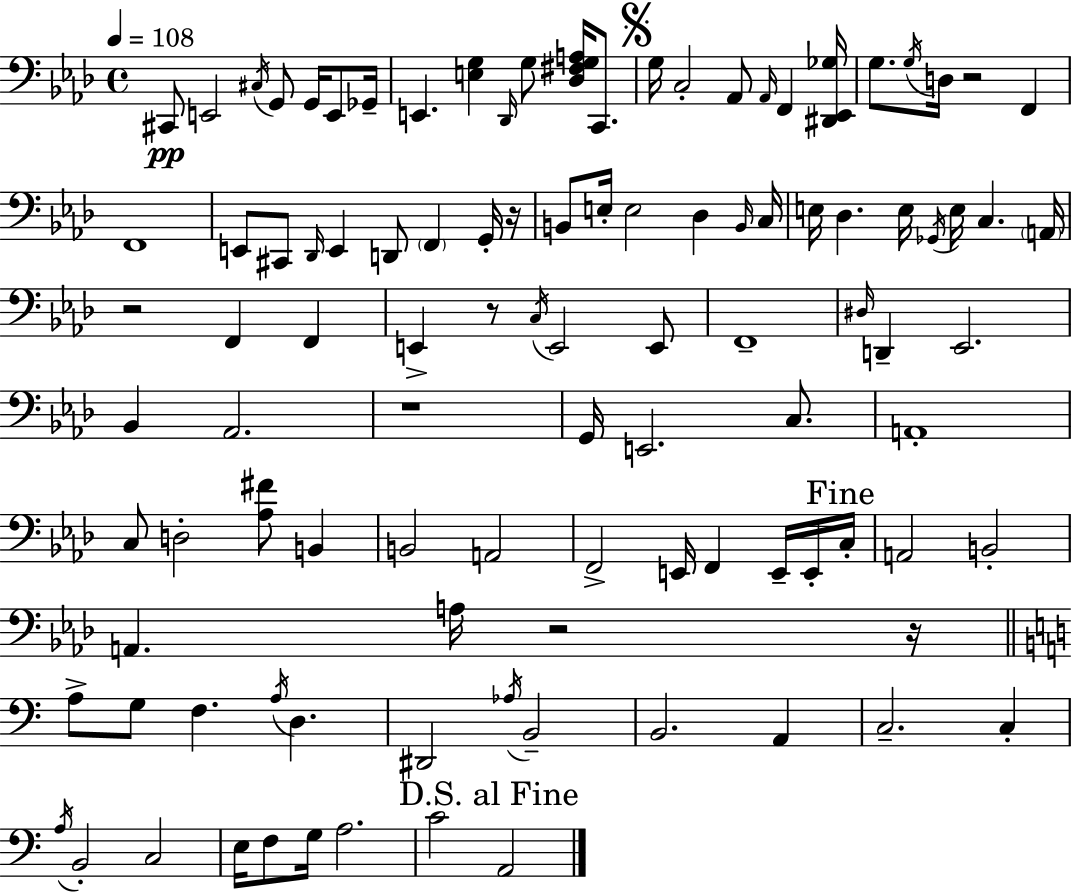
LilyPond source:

{
  \clef bass
  \time 4/4
  \defaultTimeSignature
  \key aes \major
  \tempo 4 = 108
  cis,8\pp e,2 \acciaccatura { cis16 } g,8 g,16 e,8 ges,16-- | e,4. <e g>4 \grace { des,16 } g8 <des fis g a>16 c,8. | \mark \markup { \musicglyph "scripts.segno" } g16 c2-. aes,8 \grace { aes,16 } f,4 <dis, ees, ges>16 | g8. \acciaccatura { g16 } d16 r2 f,4 | \break f,1 | e,8 cis,8 \grace { des,16 } e,4 d,8 \parenthesize f,4 g,16-. r16 | b,8 e16-. e2 des4 \grace { b,16 } c16 | e16 des4. e16 \acciaccatura { ges,16 } e16 c4. \parenthesize a,16 | \break r2 f,4 f,4 | e,4-> r8 \acciaccatura { c16 } e,2 e,8 | f,1-- | \grace { dis16 } d,4-- ees,2. | \break bes,4 aes,2. | r1 | g,16 e,2. c8. | a,1-. | \break c8 d2-. <aes fis'>8 b,4 | b,2 a,2 | f,2-> e,16 f,4 e,16-- e,16-. c16-. | \once \override Score.RehearsalMark.break-visibility = #begin-of-line-invisible \once \override Score.RehearsalMark.self-alignment-X = #RIGHT \mark "Fine" a,2 b,2-. | \break a,4. a16 r2 r16 | \bar "||" \break \key c \major a8-> g8 f4. \acciaccatura { a16 } d4. | dis,2 \acciaccatura { aes16 } b,2-- | b,2. a,4 | c2.-- c4-. | \break \acciaccatura { a16 } b,2-. c2 | e16 f8 g16 a2. | c'2 a,2 | \once \override Score.RehearsalMark.break-visibility = #begin-of-line-invisible \once \override Score.RehearsalMark.self-alignment-X = #RIGHT \mark "D.S. al Fine" \bar "|."
}